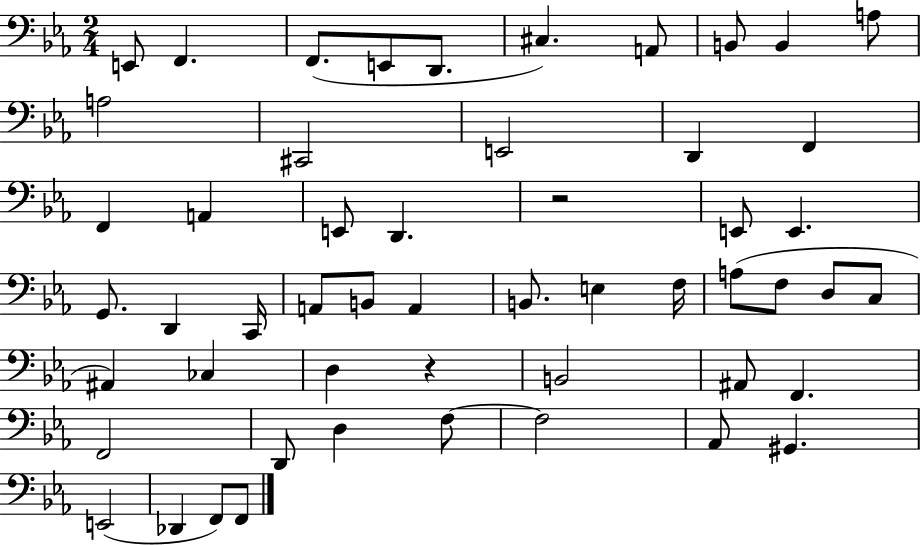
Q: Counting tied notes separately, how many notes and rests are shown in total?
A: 53